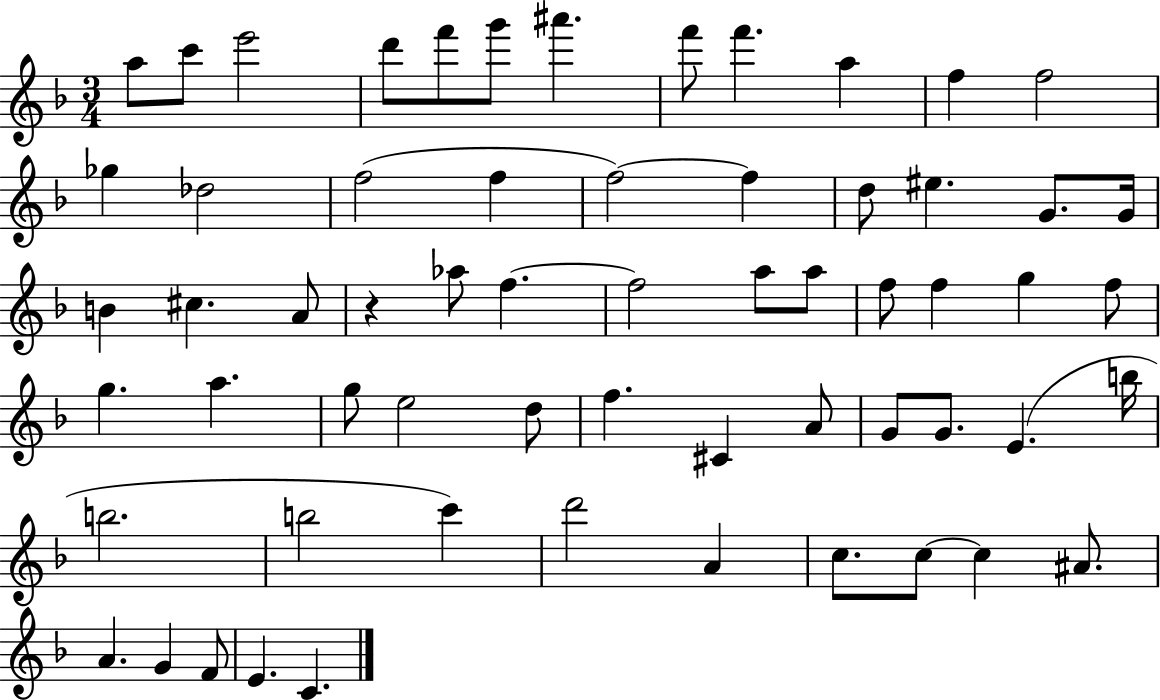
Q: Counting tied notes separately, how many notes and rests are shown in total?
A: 61